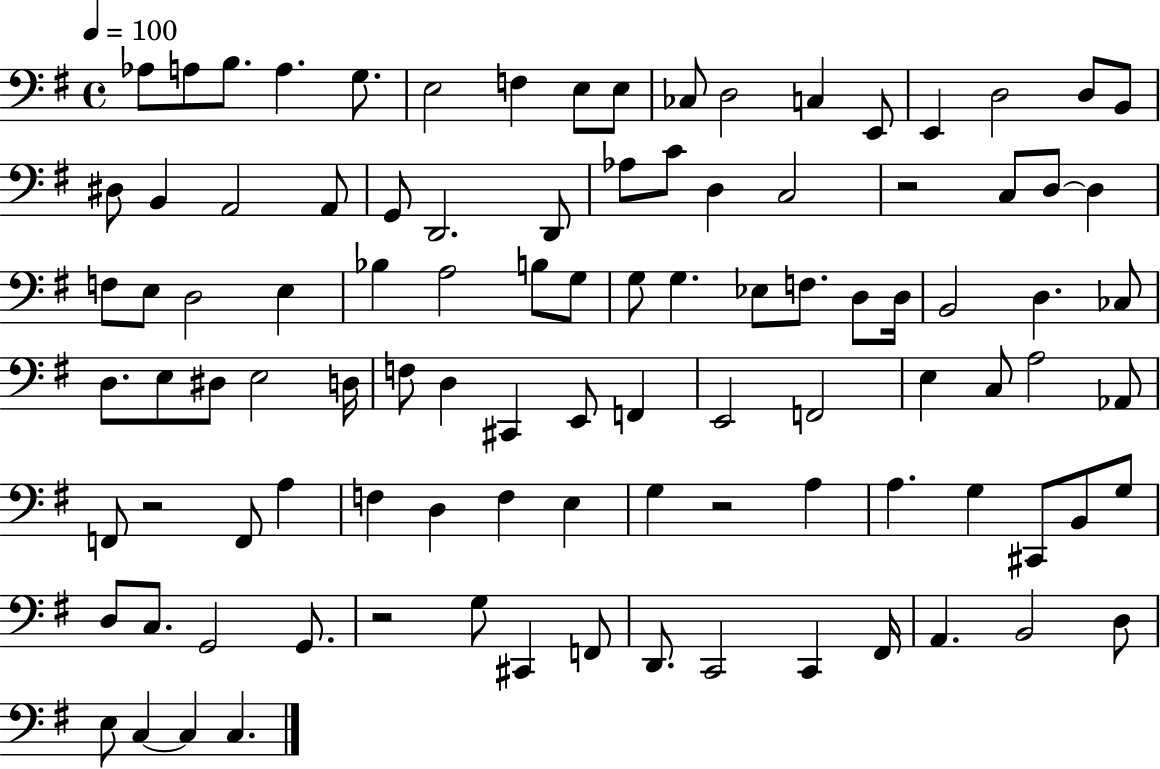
Ab3/e A3/e B3/e. A3/q. G3/e. E3/h F3/q E3/e E3/e Cb3/e D3/h C3/q E2/e E2/q D3/h D3/e B2/e D#3/e B2/q A2/h A2/e G2/e D2/h. D2/e Ab3/e C4/e D3/q C3/h R/h C3/e D3/e D3/q F3/e E3/e D3/h E3/q Bb3/q A3/h B3/e G3/e G3/e G3/q. Eb3/e F3/e. D3/e D3/s B2/h D3/q. Cb3/e D3/e. E3/e D#3/e E3/h D3/s F3/e D3/q C#2/q E2/e F2/q E2/h F2/h E3/q C3/e A3/h Ab2/e F2/e R/h F2/e A3/q F3/q D3/q F3/q E3/q G3/q R/h A3/q A3/q. G3/q C#2/e B2/e G3/e D3/e C3/e. G2/h G2/e. R/h G3/e C#2/q F2/e D2/e. C2/h C2/q F#2/s A2/q. B2/h D3/e E3/e C3/q C3/q C3/q.